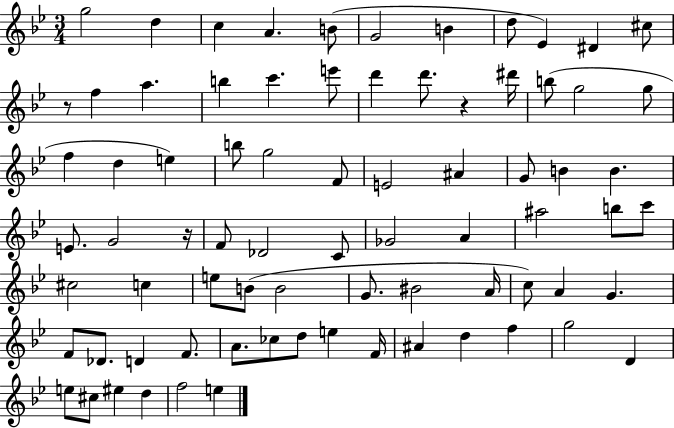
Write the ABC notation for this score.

X:1
T:
M:3/4
L:1/8
K:Bb
g4 d2 | c2 A3 (=B | G4 =B2 | d E2) ^D2 ^c |
z f2 a3 | =b2 c'3 =e' | d'2 d'3/2 z2 ^d'/2 | (=b g4 g |
f2 d2 =e2) | =b g4 F | =E4 ^A2 | G =B2 =B3 |
=E3/2 G4 z/2 | F _D4 C | _G4 A2 | ^a4 =b c' |
^c4 =c2 | =e (=B =B4 | G3/2 ^B4 A/2 | c) A2 G3 |
F _D3/2 =D2 F3/2 | A3/2 _c d =e2 F/2 | ^A2 d2 f2 | g4 D2 |
=e ^c ^e2 d2 | f4 =e2 |]